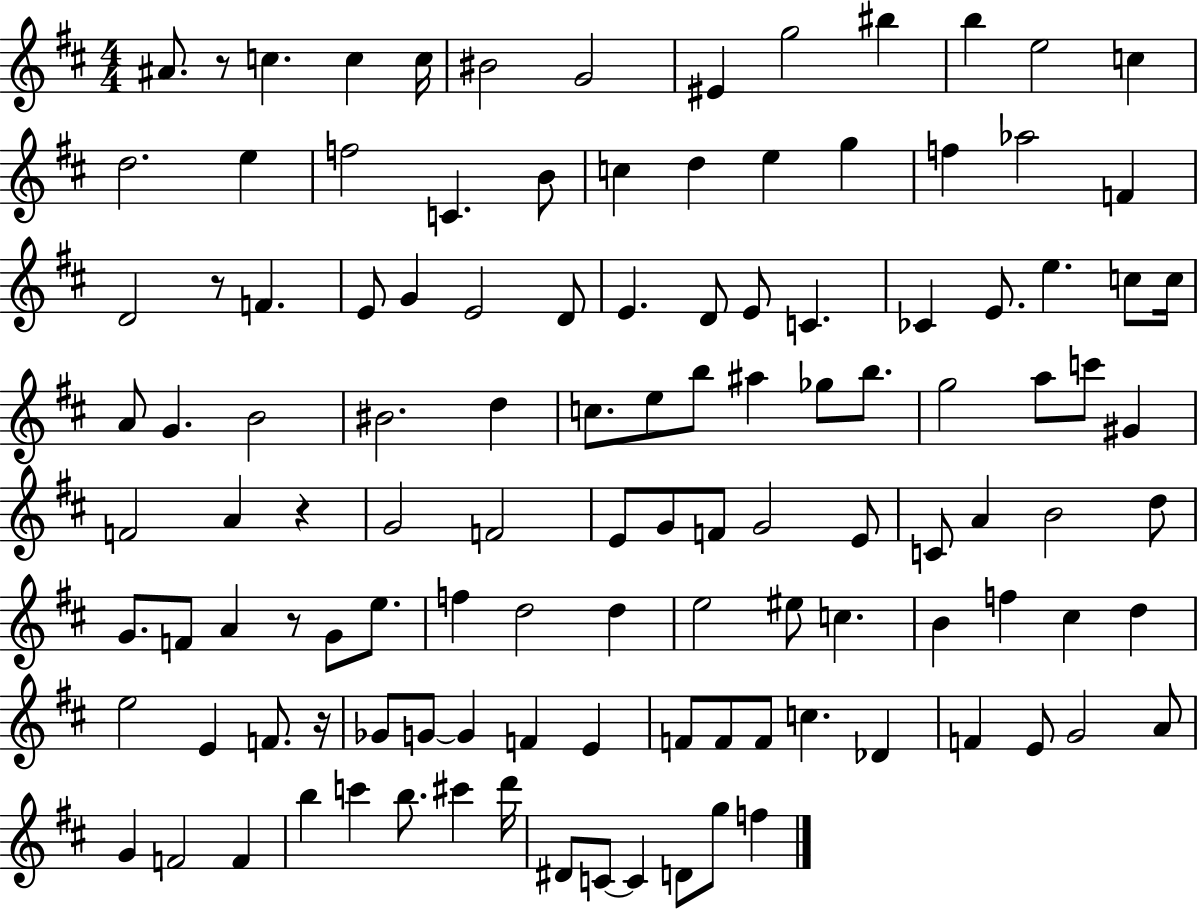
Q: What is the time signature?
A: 4/4